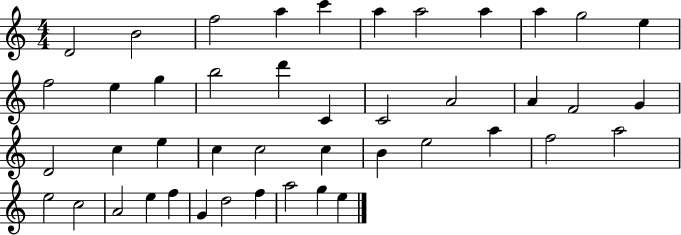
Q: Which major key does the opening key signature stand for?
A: C major